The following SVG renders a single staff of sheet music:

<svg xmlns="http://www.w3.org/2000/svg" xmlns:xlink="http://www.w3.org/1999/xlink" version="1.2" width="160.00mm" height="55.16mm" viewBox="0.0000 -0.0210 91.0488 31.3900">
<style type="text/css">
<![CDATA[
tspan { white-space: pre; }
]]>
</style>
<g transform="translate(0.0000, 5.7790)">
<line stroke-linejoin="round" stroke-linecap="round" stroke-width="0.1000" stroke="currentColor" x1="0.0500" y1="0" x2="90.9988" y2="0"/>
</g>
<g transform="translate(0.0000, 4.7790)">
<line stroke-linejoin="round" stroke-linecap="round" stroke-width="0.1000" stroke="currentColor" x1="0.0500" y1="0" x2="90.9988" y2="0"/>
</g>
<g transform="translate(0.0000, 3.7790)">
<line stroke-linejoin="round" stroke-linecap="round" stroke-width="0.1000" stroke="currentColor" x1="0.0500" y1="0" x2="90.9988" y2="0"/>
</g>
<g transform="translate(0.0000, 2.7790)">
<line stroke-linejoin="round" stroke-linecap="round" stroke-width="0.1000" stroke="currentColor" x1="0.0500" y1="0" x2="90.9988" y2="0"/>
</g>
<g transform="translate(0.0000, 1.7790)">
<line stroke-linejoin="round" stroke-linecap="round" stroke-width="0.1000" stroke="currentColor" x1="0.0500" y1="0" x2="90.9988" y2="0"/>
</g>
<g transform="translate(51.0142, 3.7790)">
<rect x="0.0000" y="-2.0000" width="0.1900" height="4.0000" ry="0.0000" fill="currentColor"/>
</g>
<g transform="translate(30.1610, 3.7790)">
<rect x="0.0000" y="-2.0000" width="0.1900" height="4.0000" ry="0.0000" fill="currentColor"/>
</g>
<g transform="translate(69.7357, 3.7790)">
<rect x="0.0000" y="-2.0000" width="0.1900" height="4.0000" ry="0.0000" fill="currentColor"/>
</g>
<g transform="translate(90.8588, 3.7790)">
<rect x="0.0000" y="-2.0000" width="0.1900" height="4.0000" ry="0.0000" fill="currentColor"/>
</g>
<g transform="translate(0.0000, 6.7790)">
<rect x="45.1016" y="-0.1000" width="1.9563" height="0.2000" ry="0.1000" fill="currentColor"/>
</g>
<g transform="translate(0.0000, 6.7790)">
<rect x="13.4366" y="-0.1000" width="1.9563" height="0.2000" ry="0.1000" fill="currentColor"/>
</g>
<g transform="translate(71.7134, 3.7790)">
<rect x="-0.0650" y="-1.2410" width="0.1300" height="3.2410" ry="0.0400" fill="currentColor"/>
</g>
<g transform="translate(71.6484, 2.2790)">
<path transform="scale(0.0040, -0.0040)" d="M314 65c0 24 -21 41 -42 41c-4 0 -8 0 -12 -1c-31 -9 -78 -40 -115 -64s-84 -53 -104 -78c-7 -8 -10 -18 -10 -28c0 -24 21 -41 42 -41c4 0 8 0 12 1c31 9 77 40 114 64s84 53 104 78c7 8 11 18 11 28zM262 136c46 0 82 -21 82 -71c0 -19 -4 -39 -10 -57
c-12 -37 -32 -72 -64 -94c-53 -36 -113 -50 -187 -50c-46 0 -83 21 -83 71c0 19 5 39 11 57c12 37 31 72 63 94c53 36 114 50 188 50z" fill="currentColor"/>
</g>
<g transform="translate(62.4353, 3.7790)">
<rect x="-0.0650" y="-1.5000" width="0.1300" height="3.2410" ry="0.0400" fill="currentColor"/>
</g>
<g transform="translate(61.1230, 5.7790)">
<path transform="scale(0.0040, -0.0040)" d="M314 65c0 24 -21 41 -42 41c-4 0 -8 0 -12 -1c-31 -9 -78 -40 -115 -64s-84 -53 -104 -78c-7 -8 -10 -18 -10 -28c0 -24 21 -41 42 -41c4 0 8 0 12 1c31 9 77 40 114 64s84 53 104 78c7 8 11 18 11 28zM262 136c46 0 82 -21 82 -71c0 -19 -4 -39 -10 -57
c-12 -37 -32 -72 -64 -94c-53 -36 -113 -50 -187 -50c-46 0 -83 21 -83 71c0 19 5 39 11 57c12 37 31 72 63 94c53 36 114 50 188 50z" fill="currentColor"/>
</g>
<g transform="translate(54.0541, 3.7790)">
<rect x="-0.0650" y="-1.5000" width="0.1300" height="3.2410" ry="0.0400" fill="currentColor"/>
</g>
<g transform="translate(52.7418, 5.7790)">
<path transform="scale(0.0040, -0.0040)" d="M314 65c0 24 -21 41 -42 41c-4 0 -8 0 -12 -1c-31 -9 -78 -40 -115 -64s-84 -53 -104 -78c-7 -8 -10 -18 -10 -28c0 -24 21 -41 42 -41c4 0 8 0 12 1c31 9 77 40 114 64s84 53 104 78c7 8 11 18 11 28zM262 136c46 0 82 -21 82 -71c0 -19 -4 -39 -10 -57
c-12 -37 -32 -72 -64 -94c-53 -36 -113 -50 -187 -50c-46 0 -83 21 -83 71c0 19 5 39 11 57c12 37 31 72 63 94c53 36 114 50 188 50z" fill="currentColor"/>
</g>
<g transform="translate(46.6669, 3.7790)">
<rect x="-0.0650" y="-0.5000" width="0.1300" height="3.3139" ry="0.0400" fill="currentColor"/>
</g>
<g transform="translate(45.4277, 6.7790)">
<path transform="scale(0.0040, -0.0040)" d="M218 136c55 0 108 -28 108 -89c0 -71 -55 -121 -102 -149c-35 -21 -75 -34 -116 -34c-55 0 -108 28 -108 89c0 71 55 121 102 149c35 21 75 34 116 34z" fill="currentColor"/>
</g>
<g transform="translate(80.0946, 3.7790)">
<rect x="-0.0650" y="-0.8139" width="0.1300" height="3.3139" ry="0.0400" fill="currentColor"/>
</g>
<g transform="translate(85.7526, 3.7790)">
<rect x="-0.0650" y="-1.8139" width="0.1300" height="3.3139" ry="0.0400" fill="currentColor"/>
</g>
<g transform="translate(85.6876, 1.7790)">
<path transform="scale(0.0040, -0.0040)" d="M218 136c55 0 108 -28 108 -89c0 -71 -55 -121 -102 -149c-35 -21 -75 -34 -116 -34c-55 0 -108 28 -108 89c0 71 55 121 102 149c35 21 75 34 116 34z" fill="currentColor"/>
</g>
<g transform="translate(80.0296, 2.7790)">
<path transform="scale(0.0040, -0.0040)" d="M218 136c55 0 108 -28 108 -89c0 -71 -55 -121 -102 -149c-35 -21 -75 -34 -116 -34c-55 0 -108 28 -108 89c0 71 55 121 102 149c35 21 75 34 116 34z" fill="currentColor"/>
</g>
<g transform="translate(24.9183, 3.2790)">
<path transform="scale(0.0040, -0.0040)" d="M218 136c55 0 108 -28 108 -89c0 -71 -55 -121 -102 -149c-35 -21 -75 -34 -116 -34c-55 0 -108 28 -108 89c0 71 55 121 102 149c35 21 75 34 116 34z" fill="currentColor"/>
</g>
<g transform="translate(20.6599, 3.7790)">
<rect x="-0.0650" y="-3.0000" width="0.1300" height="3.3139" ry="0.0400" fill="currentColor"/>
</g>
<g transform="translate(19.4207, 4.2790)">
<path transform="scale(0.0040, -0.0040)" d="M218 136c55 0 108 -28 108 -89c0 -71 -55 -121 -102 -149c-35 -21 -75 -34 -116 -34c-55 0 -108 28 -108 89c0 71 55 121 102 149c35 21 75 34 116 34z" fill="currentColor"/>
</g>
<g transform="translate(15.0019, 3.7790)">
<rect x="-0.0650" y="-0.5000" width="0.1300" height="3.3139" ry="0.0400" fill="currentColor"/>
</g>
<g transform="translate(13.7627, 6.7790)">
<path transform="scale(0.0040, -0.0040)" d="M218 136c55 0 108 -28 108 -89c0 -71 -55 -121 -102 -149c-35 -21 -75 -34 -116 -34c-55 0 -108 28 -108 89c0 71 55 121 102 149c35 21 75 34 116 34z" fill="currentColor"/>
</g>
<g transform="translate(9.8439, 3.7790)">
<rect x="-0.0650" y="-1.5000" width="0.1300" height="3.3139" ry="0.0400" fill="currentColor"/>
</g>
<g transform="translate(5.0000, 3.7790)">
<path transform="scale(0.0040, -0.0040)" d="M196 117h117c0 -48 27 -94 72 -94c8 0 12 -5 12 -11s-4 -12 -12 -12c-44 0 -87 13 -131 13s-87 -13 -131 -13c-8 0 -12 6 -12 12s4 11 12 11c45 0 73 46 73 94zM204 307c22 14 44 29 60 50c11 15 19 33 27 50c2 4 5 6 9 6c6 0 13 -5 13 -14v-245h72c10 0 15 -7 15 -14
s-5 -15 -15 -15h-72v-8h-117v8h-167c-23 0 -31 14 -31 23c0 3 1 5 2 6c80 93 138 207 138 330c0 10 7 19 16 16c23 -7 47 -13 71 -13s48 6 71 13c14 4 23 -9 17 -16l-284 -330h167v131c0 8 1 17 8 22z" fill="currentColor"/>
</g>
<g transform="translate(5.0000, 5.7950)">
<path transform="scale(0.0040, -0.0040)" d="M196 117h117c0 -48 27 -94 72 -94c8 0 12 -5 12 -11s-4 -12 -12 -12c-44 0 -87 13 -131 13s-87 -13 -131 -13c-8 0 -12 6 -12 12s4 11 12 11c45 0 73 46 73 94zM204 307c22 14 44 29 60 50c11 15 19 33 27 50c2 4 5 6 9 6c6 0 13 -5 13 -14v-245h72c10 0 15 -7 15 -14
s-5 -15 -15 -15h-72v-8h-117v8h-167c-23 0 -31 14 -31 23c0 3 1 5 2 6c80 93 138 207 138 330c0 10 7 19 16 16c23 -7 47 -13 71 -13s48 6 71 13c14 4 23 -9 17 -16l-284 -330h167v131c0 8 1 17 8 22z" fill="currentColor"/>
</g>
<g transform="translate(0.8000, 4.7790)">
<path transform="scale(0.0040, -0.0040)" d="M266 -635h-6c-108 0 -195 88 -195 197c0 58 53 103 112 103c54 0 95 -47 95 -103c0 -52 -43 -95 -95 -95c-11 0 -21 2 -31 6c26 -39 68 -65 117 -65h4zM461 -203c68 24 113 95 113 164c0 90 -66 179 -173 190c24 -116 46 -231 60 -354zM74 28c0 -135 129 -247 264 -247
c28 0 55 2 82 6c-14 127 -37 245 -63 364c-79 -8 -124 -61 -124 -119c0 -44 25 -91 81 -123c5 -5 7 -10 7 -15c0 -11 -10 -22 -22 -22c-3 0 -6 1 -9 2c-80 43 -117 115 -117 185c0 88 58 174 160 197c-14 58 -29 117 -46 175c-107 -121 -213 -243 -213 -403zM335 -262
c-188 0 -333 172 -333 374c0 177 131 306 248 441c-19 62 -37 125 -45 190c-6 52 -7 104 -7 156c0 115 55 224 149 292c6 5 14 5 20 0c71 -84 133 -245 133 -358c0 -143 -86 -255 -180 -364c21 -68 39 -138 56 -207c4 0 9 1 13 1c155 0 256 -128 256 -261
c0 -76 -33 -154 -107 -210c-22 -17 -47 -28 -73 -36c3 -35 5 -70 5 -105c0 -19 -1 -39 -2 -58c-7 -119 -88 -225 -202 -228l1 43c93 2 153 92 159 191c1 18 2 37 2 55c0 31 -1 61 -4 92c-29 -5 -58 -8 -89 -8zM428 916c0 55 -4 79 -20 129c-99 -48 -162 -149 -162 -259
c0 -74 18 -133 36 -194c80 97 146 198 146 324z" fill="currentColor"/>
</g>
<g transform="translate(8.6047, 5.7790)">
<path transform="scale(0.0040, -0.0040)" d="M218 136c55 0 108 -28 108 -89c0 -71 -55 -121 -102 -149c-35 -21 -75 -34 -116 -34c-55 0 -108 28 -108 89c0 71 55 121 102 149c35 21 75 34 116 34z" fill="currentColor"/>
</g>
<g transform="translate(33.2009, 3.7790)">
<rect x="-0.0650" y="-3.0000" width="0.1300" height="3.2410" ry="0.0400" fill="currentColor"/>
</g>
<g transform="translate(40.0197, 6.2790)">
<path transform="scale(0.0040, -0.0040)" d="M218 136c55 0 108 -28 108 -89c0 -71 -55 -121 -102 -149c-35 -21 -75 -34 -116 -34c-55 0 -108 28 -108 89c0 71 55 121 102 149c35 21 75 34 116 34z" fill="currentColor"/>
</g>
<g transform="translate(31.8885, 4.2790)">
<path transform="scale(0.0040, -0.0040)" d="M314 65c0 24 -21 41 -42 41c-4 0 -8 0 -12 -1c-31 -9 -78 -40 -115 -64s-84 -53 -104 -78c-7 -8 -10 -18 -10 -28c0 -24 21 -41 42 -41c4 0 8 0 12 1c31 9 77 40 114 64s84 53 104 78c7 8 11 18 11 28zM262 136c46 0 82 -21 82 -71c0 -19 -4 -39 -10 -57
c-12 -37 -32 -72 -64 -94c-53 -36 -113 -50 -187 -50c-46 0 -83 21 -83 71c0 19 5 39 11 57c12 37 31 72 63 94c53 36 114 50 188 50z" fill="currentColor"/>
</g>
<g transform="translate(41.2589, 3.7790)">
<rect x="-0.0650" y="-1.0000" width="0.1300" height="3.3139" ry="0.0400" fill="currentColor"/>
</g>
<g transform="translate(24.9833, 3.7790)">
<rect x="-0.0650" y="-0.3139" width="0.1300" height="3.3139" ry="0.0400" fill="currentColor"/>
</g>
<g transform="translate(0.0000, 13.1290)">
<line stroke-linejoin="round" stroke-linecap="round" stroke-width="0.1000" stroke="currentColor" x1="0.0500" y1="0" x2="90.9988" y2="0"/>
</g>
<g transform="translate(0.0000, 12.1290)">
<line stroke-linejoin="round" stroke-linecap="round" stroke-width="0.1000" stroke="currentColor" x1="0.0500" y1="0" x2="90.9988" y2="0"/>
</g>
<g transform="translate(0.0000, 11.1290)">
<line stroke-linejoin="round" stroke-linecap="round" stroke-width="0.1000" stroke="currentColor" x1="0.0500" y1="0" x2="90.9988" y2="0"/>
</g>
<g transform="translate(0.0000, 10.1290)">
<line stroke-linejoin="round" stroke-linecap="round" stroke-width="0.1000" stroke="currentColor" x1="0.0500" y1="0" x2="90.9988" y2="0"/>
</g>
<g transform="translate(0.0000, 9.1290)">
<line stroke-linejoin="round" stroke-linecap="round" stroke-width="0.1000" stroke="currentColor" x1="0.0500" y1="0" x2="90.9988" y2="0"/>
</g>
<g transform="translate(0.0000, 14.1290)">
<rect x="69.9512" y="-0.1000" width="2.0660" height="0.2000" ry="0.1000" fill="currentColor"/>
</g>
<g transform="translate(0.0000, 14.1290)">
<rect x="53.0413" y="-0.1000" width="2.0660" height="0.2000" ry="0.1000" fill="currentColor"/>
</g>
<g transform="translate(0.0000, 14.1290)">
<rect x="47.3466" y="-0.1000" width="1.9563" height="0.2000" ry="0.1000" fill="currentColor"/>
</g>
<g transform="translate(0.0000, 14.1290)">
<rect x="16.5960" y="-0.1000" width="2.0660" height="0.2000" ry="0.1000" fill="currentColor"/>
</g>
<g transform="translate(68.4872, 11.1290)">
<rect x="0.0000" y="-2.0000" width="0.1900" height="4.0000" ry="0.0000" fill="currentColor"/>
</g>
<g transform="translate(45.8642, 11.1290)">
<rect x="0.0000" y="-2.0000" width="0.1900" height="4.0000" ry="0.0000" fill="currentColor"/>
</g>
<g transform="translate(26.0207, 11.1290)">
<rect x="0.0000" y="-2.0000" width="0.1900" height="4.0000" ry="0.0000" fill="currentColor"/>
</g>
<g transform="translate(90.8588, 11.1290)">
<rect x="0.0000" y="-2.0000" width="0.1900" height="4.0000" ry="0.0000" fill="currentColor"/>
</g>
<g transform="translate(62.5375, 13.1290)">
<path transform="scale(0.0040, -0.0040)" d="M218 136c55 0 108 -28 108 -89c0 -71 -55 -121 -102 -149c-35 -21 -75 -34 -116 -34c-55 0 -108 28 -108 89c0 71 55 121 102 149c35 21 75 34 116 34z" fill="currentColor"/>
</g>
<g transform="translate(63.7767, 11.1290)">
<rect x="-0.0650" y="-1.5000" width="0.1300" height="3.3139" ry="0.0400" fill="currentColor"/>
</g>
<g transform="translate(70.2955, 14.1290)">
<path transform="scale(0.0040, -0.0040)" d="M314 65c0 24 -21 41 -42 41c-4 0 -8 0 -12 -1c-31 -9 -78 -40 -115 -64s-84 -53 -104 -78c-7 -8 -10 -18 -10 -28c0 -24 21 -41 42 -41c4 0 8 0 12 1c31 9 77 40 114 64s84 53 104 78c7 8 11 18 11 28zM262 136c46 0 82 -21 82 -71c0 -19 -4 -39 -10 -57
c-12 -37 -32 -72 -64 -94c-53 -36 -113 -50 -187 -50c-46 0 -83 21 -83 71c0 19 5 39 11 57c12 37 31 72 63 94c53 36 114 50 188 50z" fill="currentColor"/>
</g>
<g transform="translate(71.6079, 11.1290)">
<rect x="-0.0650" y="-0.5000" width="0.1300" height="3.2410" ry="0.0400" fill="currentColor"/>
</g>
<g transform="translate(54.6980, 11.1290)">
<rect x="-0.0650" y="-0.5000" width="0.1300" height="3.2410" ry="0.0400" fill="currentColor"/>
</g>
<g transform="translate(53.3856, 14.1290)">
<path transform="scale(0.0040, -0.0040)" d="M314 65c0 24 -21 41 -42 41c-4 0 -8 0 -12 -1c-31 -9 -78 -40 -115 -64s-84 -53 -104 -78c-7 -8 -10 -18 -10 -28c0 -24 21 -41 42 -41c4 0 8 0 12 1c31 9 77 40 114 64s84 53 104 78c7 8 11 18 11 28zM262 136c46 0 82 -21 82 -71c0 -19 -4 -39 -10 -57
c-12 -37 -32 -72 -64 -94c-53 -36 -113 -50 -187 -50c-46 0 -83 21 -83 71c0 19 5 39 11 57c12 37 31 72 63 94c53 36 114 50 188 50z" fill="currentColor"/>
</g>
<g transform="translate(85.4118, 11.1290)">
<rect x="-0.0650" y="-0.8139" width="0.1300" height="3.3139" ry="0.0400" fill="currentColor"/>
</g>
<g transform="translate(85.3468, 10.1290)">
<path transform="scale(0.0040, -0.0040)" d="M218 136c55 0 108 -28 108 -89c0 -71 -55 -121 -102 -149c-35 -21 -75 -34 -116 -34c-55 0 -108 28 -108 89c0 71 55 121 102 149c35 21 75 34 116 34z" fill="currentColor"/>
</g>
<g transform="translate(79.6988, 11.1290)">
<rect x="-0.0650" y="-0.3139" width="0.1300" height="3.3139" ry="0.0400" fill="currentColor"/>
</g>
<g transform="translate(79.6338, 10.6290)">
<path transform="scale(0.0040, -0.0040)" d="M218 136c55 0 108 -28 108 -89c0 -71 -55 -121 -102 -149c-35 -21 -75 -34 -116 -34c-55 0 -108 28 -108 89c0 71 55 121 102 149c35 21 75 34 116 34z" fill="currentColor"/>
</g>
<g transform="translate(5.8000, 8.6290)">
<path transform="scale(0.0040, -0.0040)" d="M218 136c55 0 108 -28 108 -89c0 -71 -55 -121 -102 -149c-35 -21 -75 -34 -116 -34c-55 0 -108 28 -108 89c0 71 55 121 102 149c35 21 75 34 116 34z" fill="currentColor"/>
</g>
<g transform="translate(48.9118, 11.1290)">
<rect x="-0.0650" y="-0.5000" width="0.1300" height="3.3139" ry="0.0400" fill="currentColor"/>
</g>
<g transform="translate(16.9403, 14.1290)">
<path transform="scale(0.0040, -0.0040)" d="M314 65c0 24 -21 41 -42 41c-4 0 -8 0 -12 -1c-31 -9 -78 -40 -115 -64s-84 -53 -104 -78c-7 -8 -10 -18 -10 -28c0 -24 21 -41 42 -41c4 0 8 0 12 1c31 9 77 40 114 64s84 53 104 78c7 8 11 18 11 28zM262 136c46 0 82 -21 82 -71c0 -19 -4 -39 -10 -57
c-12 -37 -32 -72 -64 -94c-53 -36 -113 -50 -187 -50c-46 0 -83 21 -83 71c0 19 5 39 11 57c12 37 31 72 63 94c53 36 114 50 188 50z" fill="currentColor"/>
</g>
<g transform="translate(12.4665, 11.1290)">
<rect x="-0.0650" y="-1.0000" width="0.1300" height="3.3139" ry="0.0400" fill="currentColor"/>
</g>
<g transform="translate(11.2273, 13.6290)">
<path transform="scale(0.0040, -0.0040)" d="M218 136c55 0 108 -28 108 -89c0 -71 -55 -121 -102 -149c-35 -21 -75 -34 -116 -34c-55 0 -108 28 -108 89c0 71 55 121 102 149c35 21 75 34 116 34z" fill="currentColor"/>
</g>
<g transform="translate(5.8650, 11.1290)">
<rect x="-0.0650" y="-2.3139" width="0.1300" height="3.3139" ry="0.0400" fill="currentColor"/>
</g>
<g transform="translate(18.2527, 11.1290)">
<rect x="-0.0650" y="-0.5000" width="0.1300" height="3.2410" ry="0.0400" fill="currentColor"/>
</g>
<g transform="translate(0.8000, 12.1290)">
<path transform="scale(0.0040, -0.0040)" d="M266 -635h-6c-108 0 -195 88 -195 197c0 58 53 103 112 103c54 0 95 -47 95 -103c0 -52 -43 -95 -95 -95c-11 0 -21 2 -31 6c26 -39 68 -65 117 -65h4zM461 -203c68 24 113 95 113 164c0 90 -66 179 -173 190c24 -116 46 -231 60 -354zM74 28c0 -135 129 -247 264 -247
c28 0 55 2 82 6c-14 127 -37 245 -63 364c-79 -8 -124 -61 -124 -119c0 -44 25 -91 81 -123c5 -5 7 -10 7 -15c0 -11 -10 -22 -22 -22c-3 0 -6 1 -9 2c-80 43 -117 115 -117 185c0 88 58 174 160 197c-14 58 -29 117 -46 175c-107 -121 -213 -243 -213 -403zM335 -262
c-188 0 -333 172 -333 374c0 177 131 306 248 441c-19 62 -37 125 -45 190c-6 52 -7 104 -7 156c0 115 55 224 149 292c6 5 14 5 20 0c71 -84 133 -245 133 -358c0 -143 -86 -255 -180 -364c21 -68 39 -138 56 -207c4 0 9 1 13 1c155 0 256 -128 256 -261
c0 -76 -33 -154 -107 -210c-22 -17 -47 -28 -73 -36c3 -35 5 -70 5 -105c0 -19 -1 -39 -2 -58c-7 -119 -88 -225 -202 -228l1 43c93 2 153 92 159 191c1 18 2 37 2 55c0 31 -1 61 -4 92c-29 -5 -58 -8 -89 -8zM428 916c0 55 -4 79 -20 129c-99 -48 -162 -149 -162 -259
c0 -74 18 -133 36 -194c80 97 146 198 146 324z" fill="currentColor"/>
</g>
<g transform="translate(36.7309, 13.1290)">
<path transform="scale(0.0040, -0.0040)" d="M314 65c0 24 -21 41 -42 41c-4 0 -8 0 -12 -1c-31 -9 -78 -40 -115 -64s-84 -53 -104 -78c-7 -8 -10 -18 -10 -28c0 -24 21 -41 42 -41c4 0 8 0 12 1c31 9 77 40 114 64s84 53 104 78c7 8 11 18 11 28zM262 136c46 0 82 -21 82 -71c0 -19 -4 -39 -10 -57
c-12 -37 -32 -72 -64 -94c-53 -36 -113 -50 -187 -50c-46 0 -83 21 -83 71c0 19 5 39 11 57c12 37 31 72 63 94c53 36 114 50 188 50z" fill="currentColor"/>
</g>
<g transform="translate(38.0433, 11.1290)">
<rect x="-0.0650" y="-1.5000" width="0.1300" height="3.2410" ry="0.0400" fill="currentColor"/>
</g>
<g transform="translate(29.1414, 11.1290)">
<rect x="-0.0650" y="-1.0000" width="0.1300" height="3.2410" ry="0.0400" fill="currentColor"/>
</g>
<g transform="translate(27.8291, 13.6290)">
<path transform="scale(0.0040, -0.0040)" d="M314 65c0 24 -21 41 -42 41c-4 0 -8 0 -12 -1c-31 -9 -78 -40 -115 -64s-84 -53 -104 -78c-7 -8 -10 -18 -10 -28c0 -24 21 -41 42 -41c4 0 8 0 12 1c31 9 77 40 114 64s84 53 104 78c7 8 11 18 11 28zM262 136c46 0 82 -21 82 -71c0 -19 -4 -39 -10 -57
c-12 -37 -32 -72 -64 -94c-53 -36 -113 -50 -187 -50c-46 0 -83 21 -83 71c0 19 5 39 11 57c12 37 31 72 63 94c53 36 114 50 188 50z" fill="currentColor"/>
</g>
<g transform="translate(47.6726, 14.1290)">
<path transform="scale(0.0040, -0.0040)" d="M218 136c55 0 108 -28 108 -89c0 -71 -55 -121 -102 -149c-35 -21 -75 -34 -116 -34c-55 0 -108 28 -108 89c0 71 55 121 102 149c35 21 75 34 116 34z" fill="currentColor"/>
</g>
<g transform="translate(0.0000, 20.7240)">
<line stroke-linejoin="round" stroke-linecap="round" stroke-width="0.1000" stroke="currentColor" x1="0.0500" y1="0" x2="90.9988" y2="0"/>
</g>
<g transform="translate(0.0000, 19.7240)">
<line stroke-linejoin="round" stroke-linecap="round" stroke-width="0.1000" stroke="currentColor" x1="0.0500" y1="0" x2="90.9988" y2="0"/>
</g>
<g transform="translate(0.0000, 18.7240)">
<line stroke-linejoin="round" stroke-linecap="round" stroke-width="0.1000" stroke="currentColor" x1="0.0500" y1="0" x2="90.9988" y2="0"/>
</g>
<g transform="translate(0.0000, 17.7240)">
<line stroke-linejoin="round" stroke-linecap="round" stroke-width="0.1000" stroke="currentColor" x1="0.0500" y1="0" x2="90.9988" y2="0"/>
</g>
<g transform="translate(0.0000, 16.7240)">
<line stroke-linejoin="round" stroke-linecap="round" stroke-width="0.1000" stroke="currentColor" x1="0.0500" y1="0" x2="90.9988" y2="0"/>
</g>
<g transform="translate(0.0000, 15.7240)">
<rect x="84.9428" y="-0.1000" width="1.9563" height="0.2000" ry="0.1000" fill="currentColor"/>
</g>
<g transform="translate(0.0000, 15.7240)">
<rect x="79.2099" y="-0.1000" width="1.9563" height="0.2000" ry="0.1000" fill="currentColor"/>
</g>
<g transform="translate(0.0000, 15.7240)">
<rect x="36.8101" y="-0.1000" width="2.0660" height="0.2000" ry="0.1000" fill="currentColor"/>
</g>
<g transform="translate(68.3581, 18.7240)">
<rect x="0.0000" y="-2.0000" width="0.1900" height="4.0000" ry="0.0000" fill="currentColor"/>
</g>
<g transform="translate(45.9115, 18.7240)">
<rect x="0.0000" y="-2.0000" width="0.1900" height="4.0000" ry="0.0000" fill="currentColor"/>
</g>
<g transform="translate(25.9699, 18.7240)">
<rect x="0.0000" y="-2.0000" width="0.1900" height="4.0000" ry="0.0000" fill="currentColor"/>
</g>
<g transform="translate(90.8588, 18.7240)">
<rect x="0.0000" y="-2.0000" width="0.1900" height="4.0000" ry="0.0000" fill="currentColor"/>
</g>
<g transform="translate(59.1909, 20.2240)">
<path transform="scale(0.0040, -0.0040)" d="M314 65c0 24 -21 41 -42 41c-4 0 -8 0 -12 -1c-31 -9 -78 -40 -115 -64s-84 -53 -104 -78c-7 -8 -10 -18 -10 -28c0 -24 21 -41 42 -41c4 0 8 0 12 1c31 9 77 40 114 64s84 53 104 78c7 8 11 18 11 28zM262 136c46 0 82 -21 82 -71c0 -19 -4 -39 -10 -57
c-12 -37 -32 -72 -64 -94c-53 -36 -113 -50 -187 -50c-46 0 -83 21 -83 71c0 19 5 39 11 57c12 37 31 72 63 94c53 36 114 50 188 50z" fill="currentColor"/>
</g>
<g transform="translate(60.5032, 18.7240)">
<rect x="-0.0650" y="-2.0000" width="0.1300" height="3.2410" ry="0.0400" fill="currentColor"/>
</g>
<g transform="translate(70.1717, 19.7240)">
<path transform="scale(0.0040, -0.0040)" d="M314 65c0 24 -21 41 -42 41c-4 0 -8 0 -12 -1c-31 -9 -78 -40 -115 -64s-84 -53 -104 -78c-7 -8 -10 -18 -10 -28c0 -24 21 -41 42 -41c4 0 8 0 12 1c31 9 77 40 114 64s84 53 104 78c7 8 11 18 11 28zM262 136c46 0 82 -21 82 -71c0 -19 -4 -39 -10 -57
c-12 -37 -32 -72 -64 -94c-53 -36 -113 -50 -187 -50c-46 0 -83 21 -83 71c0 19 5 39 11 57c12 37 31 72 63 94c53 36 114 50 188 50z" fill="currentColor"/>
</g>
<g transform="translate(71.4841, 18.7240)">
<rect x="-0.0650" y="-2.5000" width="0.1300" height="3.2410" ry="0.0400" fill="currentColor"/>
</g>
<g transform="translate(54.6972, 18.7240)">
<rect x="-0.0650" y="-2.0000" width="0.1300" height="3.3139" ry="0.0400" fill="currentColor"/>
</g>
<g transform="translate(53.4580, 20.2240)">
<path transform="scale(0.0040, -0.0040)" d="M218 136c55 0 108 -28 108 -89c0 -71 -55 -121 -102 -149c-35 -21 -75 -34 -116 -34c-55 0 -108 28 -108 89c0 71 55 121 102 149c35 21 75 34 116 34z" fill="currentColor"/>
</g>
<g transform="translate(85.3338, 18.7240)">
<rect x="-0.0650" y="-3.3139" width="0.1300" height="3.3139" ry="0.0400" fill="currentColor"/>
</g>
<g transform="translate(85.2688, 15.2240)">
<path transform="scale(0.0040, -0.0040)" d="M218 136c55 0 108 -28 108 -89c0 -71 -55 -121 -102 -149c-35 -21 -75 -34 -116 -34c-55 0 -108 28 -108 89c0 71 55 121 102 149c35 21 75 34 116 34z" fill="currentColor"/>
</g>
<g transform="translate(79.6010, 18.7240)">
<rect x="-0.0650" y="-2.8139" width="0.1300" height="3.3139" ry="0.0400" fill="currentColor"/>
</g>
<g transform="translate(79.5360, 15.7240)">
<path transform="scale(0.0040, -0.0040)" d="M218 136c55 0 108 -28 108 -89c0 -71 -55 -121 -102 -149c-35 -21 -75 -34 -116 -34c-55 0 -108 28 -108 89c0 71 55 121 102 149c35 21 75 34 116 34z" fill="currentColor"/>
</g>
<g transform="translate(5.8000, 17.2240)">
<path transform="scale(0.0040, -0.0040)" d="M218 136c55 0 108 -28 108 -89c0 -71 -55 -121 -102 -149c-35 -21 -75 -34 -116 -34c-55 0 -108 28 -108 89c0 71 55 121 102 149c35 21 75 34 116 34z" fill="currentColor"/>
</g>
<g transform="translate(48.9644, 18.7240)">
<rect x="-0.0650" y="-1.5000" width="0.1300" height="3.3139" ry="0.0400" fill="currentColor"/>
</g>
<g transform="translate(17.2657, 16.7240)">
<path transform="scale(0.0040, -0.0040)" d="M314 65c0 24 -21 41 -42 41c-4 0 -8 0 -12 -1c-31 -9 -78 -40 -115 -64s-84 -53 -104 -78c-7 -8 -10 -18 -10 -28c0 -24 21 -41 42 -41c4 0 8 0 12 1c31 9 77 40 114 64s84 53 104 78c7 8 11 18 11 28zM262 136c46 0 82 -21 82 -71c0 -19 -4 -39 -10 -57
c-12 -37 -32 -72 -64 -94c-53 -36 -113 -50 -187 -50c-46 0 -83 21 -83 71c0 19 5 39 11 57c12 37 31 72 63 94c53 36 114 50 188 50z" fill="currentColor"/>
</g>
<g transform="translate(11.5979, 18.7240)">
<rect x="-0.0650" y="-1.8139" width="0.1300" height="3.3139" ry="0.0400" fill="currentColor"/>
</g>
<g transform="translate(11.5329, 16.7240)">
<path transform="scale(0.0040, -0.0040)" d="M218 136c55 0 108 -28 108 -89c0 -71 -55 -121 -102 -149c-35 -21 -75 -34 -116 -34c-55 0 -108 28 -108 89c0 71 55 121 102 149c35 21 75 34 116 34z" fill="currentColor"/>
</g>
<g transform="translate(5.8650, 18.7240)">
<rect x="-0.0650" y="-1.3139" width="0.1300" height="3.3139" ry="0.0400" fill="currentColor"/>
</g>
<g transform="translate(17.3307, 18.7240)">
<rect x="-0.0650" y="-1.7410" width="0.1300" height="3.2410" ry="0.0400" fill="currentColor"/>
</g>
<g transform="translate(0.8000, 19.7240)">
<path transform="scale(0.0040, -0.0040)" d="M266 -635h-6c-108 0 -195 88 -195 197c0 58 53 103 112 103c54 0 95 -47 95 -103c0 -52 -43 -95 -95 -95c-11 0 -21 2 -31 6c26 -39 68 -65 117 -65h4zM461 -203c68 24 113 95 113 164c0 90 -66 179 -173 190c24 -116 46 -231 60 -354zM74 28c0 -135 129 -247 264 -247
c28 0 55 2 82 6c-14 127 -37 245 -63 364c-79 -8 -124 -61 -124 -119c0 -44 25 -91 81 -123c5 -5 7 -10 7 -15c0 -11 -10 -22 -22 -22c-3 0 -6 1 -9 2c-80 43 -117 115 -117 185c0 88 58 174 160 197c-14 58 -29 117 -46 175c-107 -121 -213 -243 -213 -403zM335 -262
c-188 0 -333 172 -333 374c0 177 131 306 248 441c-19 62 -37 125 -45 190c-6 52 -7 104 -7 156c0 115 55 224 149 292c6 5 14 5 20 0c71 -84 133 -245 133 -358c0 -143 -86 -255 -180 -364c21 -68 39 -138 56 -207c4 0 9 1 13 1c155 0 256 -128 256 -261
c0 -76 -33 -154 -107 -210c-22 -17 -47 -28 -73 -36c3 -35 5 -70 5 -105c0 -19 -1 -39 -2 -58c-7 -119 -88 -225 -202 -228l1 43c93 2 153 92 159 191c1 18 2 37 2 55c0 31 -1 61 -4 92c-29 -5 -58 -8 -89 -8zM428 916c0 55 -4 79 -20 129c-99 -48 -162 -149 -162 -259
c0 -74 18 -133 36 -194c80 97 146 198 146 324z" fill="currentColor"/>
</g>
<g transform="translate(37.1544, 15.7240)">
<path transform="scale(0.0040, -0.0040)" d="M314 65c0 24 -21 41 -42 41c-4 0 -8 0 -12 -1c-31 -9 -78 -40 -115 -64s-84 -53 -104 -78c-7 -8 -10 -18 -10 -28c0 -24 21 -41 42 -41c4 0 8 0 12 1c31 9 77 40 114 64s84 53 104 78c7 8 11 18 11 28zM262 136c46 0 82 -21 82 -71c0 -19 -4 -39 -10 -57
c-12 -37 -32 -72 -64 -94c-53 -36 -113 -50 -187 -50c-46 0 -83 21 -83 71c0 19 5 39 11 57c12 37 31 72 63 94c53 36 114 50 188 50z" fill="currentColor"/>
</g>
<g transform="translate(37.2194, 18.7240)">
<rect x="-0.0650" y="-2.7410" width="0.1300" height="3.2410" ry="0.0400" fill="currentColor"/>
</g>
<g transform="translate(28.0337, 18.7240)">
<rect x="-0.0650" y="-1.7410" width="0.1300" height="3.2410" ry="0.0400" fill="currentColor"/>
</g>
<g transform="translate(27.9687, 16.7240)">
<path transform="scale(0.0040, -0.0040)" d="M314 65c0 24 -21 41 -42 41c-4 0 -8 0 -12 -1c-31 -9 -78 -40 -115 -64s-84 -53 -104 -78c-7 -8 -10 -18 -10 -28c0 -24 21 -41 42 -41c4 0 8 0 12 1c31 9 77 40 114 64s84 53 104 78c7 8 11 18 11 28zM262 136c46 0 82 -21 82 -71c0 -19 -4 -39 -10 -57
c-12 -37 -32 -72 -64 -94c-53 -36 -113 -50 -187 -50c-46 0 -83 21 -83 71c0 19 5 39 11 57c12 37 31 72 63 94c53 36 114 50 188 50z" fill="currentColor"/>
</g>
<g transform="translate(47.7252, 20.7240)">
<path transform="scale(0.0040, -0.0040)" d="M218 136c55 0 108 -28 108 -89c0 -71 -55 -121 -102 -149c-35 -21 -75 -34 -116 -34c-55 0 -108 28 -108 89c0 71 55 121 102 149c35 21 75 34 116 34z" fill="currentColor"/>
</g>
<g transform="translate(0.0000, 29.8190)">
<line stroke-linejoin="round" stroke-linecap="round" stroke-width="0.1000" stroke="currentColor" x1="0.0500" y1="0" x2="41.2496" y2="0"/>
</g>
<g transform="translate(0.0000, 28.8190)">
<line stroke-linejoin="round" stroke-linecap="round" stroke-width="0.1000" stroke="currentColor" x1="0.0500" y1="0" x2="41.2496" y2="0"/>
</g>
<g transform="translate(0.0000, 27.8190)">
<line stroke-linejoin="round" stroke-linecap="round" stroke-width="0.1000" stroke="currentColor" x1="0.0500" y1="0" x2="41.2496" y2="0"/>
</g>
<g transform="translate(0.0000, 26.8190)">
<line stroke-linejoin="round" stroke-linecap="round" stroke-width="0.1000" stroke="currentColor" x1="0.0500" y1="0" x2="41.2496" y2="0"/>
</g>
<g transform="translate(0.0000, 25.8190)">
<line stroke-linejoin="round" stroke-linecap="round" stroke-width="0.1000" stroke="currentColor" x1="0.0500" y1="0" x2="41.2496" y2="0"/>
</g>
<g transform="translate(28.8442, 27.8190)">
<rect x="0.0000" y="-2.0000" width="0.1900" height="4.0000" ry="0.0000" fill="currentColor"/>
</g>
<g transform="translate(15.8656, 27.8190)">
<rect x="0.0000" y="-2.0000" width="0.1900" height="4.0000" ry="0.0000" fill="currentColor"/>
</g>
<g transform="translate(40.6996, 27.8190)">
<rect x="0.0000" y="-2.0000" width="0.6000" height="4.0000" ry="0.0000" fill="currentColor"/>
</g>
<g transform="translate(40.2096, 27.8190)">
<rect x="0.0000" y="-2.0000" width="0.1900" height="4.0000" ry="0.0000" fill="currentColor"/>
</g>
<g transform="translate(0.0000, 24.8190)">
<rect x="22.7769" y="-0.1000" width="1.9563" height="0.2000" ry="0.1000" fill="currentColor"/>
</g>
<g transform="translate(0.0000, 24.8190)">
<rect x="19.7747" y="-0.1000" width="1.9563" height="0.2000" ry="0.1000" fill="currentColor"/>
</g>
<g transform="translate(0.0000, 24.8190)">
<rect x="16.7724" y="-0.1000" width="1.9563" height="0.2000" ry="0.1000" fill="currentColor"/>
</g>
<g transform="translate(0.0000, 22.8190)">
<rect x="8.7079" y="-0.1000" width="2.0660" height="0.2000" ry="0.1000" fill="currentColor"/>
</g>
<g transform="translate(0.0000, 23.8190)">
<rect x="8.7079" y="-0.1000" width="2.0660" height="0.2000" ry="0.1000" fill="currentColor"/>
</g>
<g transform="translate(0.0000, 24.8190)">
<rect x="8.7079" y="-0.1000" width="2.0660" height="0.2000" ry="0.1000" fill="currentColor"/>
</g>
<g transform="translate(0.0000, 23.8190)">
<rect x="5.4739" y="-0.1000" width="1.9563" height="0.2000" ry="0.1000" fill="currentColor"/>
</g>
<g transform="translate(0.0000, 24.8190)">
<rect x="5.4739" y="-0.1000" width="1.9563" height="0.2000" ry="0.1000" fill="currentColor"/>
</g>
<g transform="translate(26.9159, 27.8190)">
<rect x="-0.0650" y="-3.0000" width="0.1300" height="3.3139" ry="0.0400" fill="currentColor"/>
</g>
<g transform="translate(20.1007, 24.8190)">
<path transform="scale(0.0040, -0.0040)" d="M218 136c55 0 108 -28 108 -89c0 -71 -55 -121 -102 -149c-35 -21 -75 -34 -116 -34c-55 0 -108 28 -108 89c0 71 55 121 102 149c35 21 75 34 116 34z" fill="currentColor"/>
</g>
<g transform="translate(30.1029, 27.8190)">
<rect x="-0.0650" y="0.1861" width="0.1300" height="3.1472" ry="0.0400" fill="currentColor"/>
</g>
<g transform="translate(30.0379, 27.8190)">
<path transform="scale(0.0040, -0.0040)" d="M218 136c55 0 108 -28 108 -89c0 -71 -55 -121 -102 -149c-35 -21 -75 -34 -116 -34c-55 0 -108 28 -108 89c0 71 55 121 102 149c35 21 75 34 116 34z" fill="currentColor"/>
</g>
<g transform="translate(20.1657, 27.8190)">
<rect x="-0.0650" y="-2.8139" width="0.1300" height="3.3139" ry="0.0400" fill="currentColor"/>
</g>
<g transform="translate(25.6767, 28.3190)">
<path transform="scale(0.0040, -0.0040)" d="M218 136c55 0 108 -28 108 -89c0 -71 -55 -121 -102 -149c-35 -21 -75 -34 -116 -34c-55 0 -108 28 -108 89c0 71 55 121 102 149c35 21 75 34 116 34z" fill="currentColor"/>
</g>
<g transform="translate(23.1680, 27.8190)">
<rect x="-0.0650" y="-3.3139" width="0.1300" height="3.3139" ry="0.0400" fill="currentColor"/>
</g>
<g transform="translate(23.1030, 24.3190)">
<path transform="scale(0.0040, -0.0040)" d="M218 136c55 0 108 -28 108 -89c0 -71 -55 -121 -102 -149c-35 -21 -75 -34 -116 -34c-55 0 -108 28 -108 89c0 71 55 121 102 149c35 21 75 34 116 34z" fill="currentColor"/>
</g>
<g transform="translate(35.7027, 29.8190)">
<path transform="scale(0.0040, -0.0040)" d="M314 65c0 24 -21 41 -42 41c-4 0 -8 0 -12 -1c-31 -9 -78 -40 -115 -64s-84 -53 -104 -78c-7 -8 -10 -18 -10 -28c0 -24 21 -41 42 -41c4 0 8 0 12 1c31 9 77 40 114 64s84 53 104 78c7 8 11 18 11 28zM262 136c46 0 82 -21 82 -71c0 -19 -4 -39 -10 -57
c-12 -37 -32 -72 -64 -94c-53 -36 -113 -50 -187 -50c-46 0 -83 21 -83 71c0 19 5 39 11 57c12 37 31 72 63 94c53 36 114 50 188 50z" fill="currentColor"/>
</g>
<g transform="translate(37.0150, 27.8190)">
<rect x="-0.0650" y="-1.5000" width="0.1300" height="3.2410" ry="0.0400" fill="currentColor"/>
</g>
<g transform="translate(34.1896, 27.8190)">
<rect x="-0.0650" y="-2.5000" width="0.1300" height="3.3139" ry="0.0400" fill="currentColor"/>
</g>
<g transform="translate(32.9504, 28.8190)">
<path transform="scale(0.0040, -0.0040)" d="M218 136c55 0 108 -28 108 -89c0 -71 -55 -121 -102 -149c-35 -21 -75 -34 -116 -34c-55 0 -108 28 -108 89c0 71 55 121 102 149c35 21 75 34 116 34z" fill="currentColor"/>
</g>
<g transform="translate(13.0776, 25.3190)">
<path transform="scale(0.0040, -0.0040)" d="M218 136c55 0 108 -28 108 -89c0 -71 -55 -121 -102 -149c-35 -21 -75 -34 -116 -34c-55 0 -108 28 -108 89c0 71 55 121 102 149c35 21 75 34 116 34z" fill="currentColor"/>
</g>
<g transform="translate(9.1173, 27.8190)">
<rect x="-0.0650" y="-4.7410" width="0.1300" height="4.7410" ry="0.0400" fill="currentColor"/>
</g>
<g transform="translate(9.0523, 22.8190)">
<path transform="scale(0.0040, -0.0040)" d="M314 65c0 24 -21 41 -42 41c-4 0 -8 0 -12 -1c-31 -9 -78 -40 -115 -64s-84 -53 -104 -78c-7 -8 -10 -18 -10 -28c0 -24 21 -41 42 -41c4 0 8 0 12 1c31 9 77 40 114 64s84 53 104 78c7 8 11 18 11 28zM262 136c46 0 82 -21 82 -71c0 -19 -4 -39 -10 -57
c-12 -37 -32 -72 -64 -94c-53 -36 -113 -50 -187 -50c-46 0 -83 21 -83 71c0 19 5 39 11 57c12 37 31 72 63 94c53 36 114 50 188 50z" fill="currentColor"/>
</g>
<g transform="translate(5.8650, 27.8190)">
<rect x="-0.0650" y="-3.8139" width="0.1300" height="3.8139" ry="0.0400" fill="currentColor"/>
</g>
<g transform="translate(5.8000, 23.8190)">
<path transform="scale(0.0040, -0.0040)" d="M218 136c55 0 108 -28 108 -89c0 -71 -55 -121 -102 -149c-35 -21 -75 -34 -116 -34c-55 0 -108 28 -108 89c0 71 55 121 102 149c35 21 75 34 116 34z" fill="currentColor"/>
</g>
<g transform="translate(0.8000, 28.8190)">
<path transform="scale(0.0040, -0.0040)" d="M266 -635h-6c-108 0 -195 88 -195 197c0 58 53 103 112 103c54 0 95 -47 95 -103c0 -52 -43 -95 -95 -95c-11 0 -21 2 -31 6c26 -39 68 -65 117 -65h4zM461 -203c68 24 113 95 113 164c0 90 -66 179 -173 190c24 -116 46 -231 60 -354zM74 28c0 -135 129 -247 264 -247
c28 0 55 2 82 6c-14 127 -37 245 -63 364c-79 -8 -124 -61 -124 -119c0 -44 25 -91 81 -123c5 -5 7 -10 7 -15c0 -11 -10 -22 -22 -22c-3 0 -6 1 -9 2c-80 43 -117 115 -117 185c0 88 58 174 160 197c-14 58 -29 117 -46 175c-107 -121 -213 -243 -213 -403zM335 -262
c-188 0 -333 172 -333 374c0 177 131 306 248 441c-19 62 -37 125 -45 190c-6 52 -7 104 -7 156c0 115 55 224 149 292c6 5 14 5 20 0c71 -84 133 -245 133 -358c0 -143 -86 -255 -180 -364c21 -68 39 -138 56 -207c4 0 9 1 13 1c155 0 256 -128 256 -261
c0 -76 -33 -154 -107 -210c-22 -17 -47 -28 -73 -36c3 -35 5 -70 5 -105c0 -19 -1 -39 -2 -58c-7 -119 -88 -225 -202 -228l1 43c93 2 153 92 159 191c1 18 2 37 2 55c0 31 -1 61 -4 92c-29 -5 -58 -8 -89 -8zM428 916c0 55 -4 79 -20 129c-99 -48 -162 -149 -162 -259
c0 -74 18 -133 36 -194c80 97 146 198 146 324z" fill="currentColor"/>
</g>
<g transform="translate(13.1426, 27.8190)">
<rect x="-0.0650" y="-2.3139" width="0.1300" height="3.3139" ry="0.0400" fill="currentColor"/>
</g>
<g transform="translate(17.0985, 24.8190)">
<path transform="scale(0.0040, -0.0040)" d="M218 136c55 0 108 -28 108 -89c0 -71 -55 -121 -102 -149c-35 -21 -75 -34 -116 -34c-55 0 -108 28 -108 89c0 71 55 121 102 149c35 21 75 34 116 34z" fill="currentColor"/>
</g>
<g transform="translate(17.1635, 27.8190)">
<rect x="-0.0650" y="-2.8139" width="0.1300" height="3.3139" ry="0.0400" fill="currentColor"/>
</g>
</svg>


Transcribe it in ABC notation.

X:1
T:
M:4/4
L:1/8
K:C
E2 C2 A2 c2 | A4 D2 C2 | E4 E4 | e4 d2 f2 |
g2 D2 C4 | D4 E4 | C2 C4 E2 | C4 c2 d2 |
e2 f2 f4 | f4 a4 | E2 F2 F4 | G4 a2 b2 |
c'2 e'4 g2 | a2 a2 b2 A2 | B2 G2 E4 |]